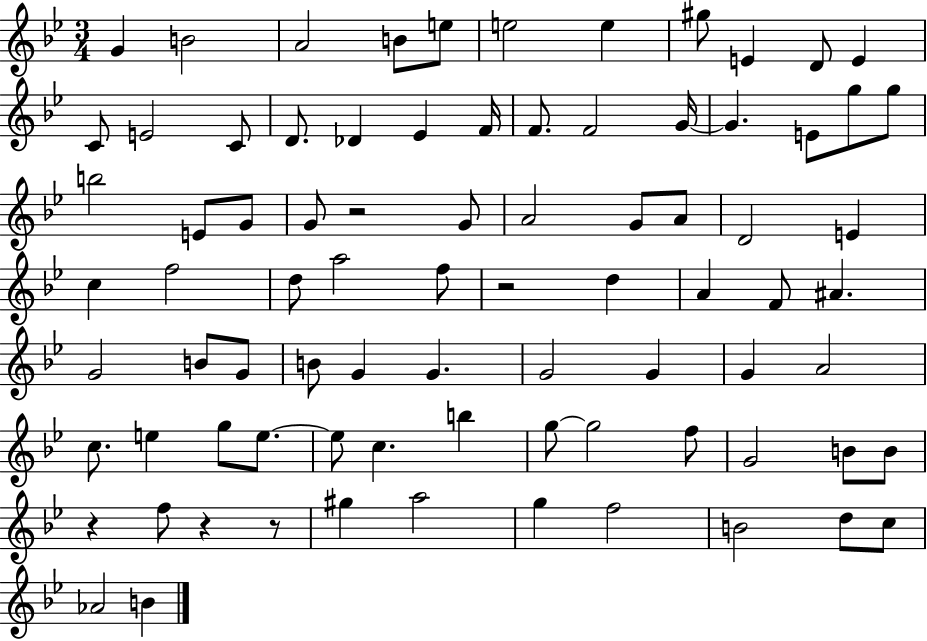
G4/q B4/h A4/h B4/e E5/e E5/h E5/q G#5/e E4/q D4/e E4/q C4/e E4/h C4/e D4/e. Db4/q Eb4/q F4/s F4/e. F4/h G4/s G4/q. E4/e G5/e G5/e B5/h E4/e G4/e G4/e R/h G4/e A4/h G4/e A4/e D4/h E4/q C5/q F5/h D5/e A5/h F5/e R/h D5/q A4/q F4/e A#4/q. G4/h B4/e G4/e B4/e G4/q G4/q. G4/h G4/q G4/q A4/h C5/e. E5/q G5/e E5/e. E5/e C5/q. B5/q G5/e G5/h F5/e G4/h B4/e B4/e R/q F5/e R/q R/e G#5/q A5/h G5/q F5/h B4/h D5/e C5/e Ab4/h B4/q